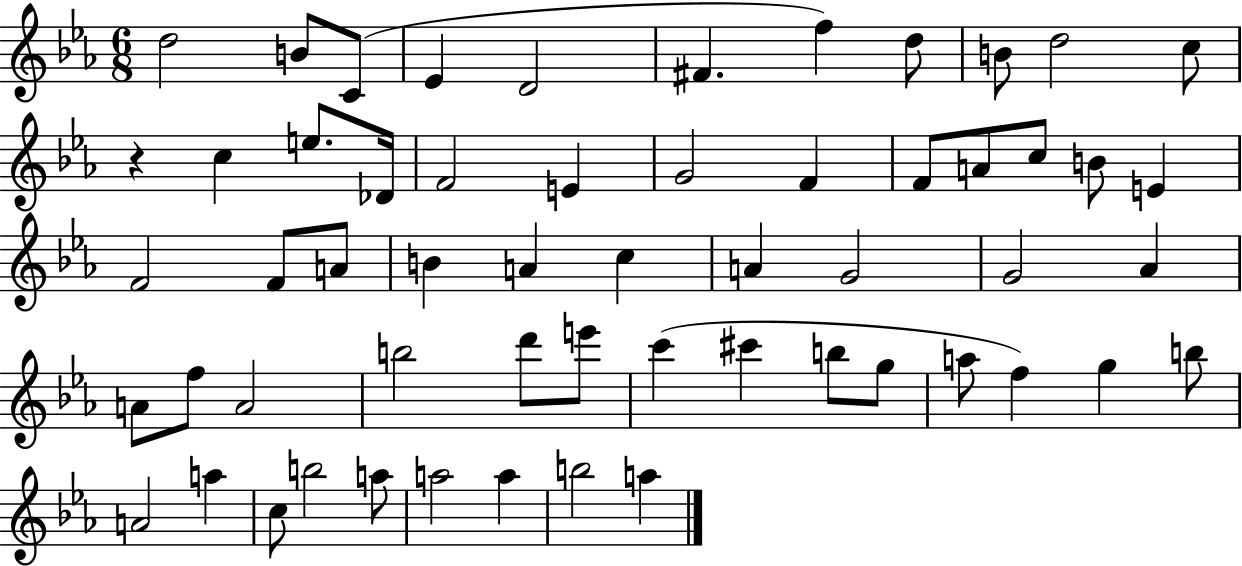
D5/h B4/e C4/e Eb4/q D4/h F#4/q. F5/q D5/e B4/e D5/h C5/e R/q C5/q E5/e. Db4/s F4/h E4/q G4/h F4/q F4/e A4/e C5/e B4/e E4/q F4/h F4/e A4/e B4/q A4/q C5/q A4/q G4/h G4/h Ab4/q A4/e F5/e A4/h B5/h D6/e E6/e C6/q C#6/q B5/e G5/e A5/e F5/q G5/q B5/e A4/h A5/q C5/e B5/h A5/e A5/h A5/q B5/h A5/q